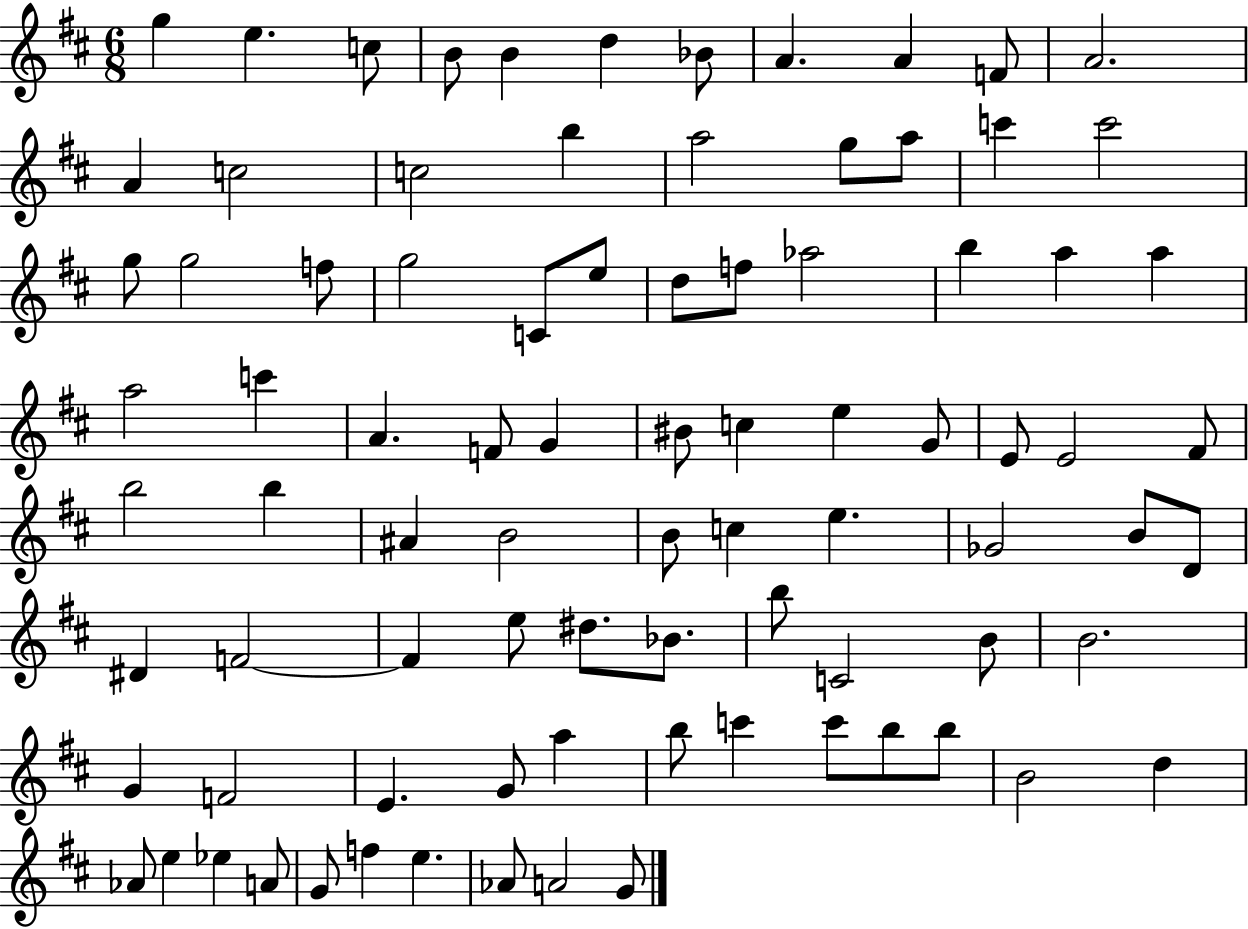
{
  \clef treble
  \numericTimeSignature
  \time 6/8
  \key d \major
  g''4 e''4. c''8 | b'8 b'4 d''4 bes'8 | a'4. a'4 f'8 | a'2. | \break a'4 c''2 | c''2 b''4 | a''2 g''8 a''8 | c'''4 c'''2 | \break g''8 g''2 f''8 | g''2 c'8 e''8 | d''8 f''8 aes''2 | b''4 a''4 a''4 | \break a''2 c'''4 | a'4. f'8 g'4 | bis'8 c''4 e''4 g'8 | e'8 e'2 fis'8 | \break b''2 b''4 | ais'4 b'2 | b'8 c''4 e''4. | ges'2 b'8 d'8 | \break dis'4 f'2~ | f'4 e''8 dis''8. bes'8. | b''8 c'2 b'8 | b'2. | \break g'4 f'2 | e'4. g'8 a''4 | b''8 c'''4 c'''8 b''8 b''8 | b'2 d''4 | \break aes'8 e''4 ees''4 a'8 | g'8 f''4 e''4. | aes'8 a'2 g'8 | \bar "|."
}